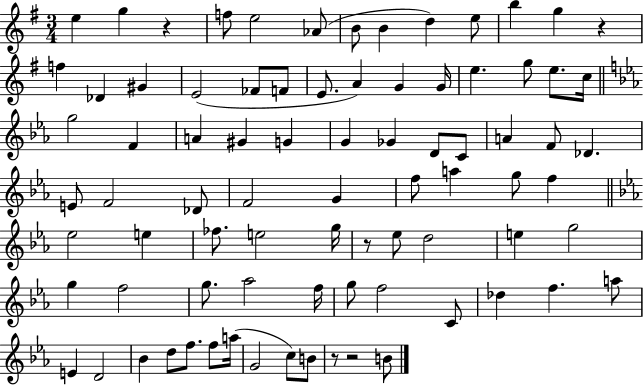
{
  \clef treble
  \numericTimeSignature
  \time 3/4
  \key g \major
  e''4 g''4 r4 | f''8 e''2 aes'8( | b'8 b'4 d''4) e''8 | b''4 g''4 r4 | \break f''4 des'4 gis'4 | e'2( fes'8 f'8 | e'8. a'4) g'4 g'16 | e''4. g''8 e''8. c''16 | \break \bar "||" \break \key ees \major g''2 f'4 | a'4 gis'4 g'4 | g'4 ges'4 d'8 c'8 | a'4 f'8 des'4. | \break e'8 f'2 des'8 | f'2 g'4 | f''8 a''4 g''8 f''4 | \bar "||" \break \key ees \major ees''2 e''4 | fes''8. e''2 g''16 | r8 ees''8 d''2 | e''4 g''2 | \break g''4 f''2 | g''8. aes''2 f''16 | g''8 f''2 c'8 | des''4 f''4. a''8 | \break e'4 d'2 | bes'4 d''8 f''8. f''8 a''16( | g'2 c''8) b'8 | r8 r2 b'8 | \break \bar "|."
}